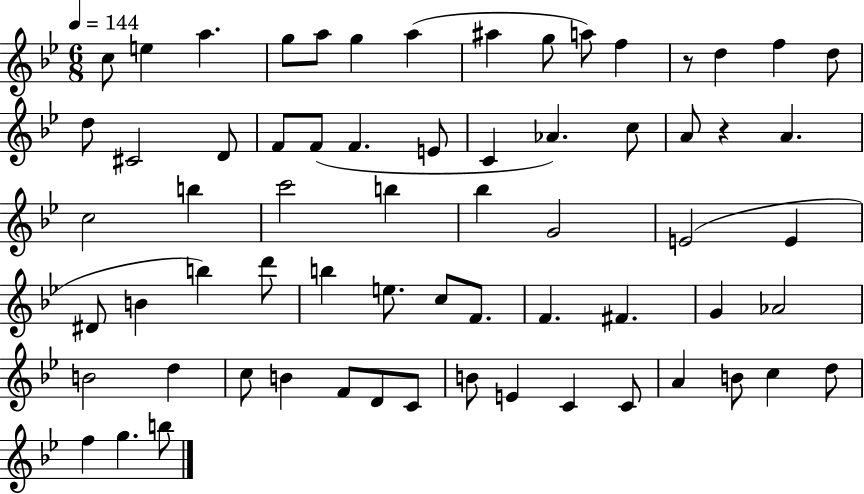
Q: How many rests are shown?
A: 2